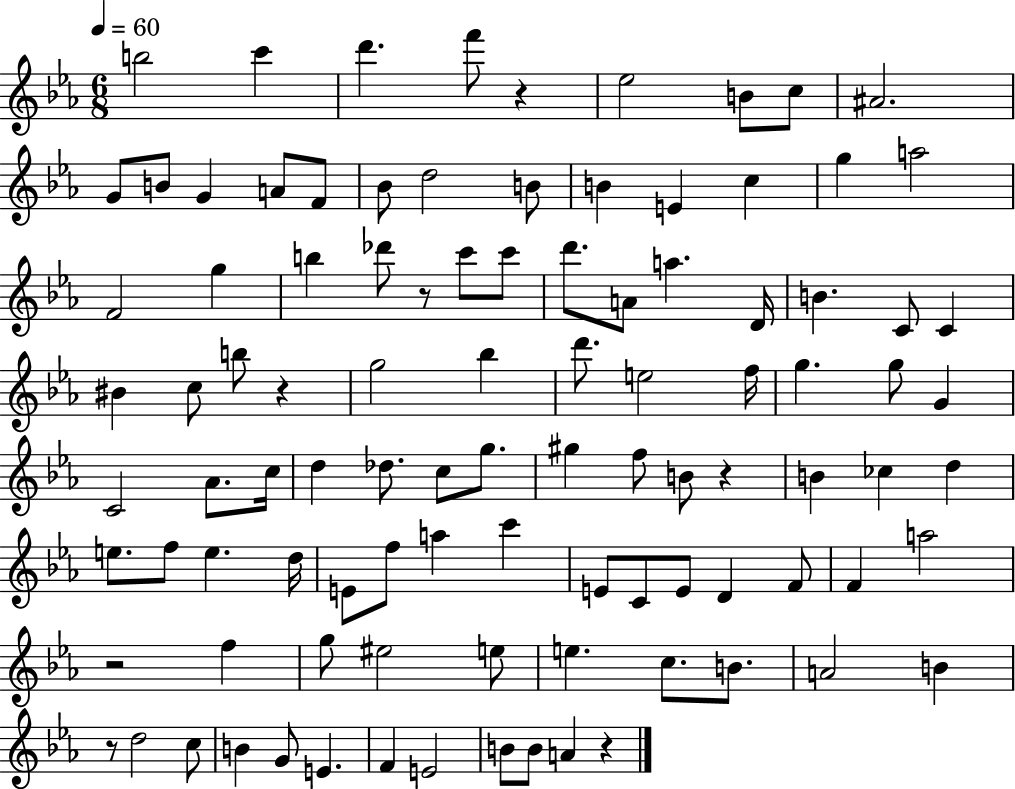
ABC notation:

X:1
T:
M:6/8
L:1/8
Q:1/4=60
K:Eb
=b4 c'2 | d'3 f' z2 | e4 =B c | ^A6 |
G =B G2 =A F | B d4 =B | =B2 =E2 c2 | g2 =a4 |
F4 g2 | =b2 _d' z c' c' | d'3/2 =A =a3 D/2 | =B3 C C2 |
^B2 c =b z2 | g4 b2 | d'3/2 =e4 f/2 | g3 g G2 |
C4 A3/2 c/2 | d2 _d3/2 c g3/2 | ^g2 f =B z2 | =B2 _c2 d2 |
=e3/2 f =e3 d/2 | =E f =a2 c'2 | =E C =E D2 F | F2 =a4 |
z4 f2 | g ^e4 =e | =e3 c3/2 =B3/2 | =A4 =B2 |
z d4 c | =B2 G =E3 | F2 =E4 | =B =B =A2 z2 |]